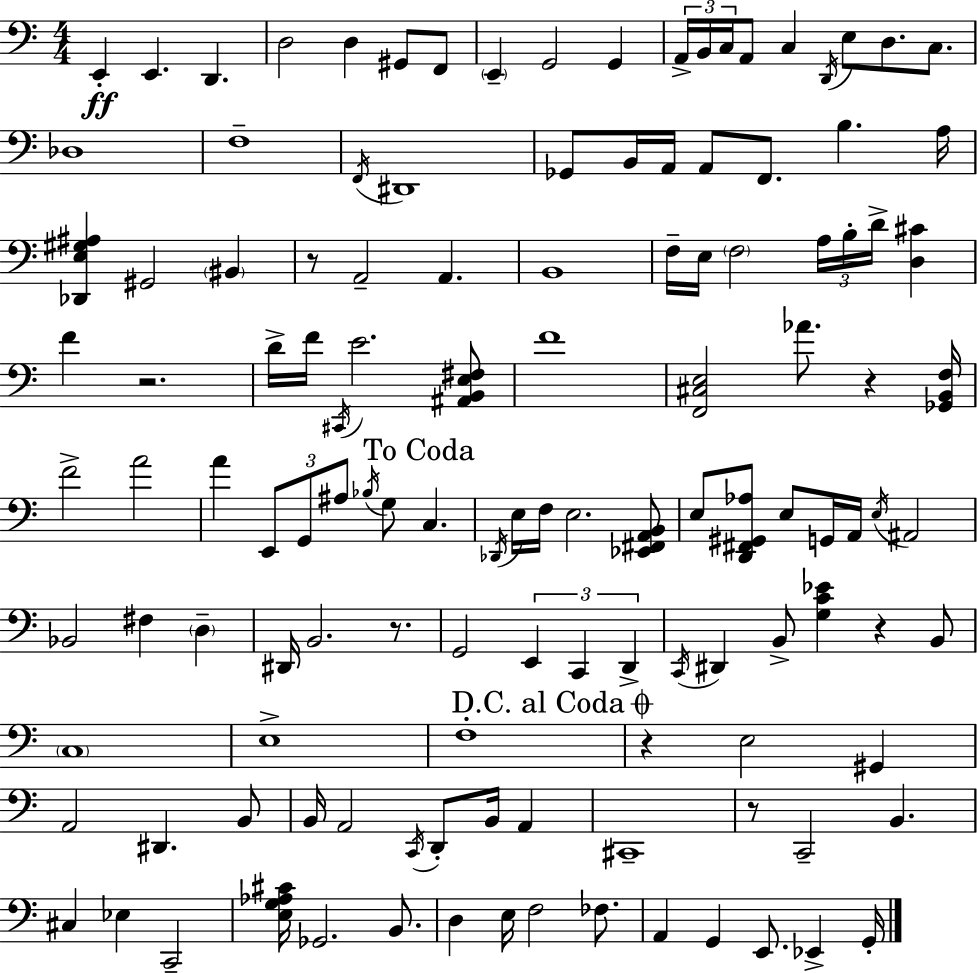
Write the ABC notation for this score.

X:1
T:
M:4/4
L:1/8
K:C clef=bass
!ff!.E,,2 E,,3 D,,3 | D,4 D,2 ^G,, F,, | !tenuto!E,,2 G,,4 G,,2 | (3!accent!A,,/2 B,,/2 C,/2 A,, C,2 {/D,,/2} E, D,3/2 C,3/2 |
_D,8 | !tenuto!F,8 | {/F,,/2} ^D,,8 | _G,, B,,/2 A,,/2 A,, F,,3/2 B,3 A,/2 |
[_D,,E,^G,^A,]2 ^G,,4 ^B,,2 | z !tenuto!A,,4 A,,3 | B,,8 | !tenuto!F,/2 E,/2 F,4 (3A,/2 .B,/2 !accent!D/2 [D,^C]2 |
F2 z6 | !accent!D/2 F/2 {/^C,,/2} E6 [^A,,B,,E,^F,] | F8 | [F,,^C,E,]4 _A3/2 z2 [_G,,B,,F,]/2 |
!accent!F4 A4 | A2 (3E,, G,, ^A, {/_B,/2} G, C,3 "^To Coda"| {/_D,,/2} E,/2 F,/2 E,6 [_E,,^F,,A,,B,,] | E, [D,,^F,,^G,,_A,] E, =G,,/2 =A,,/2 {/E,/2} ^A,,4 |
_B,,4 ^F,2 !tenuto!D,2 | ^D,,/2 B,,6 z3/2 | G,,4 (3E,,2 C,,2 !accent!D,,2 | {/C,,/2} ^D,,2 !accent!B,, [G,C_E]2 z2 B,, |
C,8 | !accent!E,8 | .F,8 "^D.C. al Coda"| !coda!z2 E,4 ^G,,2 |
A,,4 ^D,,3 B,, | B,,/2 A,,4 {/C,,/2} .D,, B,,/2 A,,2 | !tenuto!^C,,8 | z !tenuto!C,,4 B,,3 |
^C,2 _E,2 !tenuto!=C,,4 | [E,G,_A,^C]/2 _G,,6 B,,3/2 | D,2 E,/2 F,4 _F,3/2 | A,,2 G,,2 E,,3/2 !accent!_E,,2 .G,,/2 |]